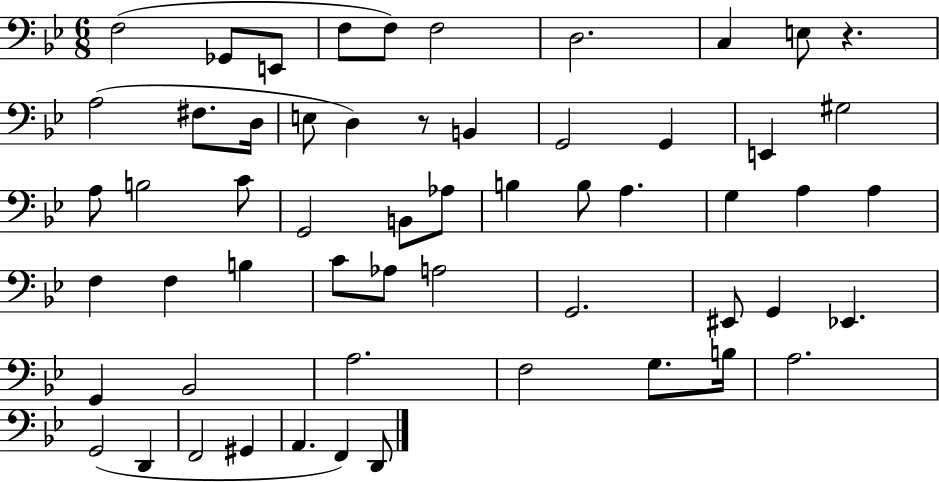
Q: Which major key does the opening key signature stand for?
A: Bb major